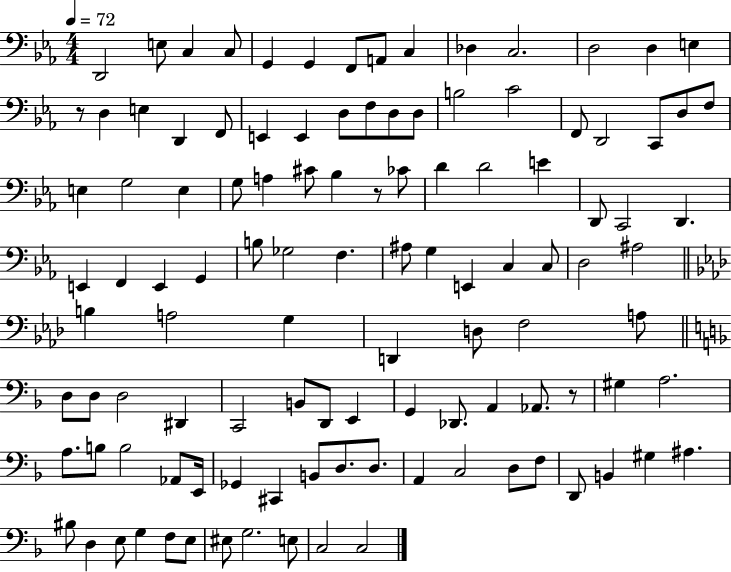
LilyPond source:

{
  \clef bass
  \numericTimeSignature
  \time 4/4
  \key ees \major
  \tempo 4 = 72
  d,2 e8 c4 c8 | g,4 g,4 f,8 a,8 c4 | des4 c2. | d2 d4 e4 | \break r8 d4 e4 d,4 f,8 | e,4 e,4 d8 f8 d8 d8 | b2 c'2 | f,8 d,2 c,8 d8 f8 | \break e4 g2 e4 | g8 a4 cis'8 bes4 r8 ces'8 | d'4 d'2 e'4 | d,8 c,2 d,4. | \break e,4 f,4 e,4 g,4 | b8 ges2 f4. | ais8 g4 e,4 c4 c8 | d2 ais2 | \break \bar "||" \break \key aes \major b4 a2 g4 | d,4 d8 f2 a8 | \bar "||" \break \key d \minor d8 d8 d2 dis,4 | c,2 b,8 d,8 e,4 | g,4 des,8. a,4 aes,8. r8 | gis4 a2. | \break a8. b8 b2 aes,8 e,16 | ges,4 cis,4 b,8 d8. d8. | a,4 c2 d8 f8 | d,8 b,4 gis4 ais4. | \break bis8 d4 e8 g4 f8 e8 | eis8 g2. e8 | c2 c2 | \bar "|."
}